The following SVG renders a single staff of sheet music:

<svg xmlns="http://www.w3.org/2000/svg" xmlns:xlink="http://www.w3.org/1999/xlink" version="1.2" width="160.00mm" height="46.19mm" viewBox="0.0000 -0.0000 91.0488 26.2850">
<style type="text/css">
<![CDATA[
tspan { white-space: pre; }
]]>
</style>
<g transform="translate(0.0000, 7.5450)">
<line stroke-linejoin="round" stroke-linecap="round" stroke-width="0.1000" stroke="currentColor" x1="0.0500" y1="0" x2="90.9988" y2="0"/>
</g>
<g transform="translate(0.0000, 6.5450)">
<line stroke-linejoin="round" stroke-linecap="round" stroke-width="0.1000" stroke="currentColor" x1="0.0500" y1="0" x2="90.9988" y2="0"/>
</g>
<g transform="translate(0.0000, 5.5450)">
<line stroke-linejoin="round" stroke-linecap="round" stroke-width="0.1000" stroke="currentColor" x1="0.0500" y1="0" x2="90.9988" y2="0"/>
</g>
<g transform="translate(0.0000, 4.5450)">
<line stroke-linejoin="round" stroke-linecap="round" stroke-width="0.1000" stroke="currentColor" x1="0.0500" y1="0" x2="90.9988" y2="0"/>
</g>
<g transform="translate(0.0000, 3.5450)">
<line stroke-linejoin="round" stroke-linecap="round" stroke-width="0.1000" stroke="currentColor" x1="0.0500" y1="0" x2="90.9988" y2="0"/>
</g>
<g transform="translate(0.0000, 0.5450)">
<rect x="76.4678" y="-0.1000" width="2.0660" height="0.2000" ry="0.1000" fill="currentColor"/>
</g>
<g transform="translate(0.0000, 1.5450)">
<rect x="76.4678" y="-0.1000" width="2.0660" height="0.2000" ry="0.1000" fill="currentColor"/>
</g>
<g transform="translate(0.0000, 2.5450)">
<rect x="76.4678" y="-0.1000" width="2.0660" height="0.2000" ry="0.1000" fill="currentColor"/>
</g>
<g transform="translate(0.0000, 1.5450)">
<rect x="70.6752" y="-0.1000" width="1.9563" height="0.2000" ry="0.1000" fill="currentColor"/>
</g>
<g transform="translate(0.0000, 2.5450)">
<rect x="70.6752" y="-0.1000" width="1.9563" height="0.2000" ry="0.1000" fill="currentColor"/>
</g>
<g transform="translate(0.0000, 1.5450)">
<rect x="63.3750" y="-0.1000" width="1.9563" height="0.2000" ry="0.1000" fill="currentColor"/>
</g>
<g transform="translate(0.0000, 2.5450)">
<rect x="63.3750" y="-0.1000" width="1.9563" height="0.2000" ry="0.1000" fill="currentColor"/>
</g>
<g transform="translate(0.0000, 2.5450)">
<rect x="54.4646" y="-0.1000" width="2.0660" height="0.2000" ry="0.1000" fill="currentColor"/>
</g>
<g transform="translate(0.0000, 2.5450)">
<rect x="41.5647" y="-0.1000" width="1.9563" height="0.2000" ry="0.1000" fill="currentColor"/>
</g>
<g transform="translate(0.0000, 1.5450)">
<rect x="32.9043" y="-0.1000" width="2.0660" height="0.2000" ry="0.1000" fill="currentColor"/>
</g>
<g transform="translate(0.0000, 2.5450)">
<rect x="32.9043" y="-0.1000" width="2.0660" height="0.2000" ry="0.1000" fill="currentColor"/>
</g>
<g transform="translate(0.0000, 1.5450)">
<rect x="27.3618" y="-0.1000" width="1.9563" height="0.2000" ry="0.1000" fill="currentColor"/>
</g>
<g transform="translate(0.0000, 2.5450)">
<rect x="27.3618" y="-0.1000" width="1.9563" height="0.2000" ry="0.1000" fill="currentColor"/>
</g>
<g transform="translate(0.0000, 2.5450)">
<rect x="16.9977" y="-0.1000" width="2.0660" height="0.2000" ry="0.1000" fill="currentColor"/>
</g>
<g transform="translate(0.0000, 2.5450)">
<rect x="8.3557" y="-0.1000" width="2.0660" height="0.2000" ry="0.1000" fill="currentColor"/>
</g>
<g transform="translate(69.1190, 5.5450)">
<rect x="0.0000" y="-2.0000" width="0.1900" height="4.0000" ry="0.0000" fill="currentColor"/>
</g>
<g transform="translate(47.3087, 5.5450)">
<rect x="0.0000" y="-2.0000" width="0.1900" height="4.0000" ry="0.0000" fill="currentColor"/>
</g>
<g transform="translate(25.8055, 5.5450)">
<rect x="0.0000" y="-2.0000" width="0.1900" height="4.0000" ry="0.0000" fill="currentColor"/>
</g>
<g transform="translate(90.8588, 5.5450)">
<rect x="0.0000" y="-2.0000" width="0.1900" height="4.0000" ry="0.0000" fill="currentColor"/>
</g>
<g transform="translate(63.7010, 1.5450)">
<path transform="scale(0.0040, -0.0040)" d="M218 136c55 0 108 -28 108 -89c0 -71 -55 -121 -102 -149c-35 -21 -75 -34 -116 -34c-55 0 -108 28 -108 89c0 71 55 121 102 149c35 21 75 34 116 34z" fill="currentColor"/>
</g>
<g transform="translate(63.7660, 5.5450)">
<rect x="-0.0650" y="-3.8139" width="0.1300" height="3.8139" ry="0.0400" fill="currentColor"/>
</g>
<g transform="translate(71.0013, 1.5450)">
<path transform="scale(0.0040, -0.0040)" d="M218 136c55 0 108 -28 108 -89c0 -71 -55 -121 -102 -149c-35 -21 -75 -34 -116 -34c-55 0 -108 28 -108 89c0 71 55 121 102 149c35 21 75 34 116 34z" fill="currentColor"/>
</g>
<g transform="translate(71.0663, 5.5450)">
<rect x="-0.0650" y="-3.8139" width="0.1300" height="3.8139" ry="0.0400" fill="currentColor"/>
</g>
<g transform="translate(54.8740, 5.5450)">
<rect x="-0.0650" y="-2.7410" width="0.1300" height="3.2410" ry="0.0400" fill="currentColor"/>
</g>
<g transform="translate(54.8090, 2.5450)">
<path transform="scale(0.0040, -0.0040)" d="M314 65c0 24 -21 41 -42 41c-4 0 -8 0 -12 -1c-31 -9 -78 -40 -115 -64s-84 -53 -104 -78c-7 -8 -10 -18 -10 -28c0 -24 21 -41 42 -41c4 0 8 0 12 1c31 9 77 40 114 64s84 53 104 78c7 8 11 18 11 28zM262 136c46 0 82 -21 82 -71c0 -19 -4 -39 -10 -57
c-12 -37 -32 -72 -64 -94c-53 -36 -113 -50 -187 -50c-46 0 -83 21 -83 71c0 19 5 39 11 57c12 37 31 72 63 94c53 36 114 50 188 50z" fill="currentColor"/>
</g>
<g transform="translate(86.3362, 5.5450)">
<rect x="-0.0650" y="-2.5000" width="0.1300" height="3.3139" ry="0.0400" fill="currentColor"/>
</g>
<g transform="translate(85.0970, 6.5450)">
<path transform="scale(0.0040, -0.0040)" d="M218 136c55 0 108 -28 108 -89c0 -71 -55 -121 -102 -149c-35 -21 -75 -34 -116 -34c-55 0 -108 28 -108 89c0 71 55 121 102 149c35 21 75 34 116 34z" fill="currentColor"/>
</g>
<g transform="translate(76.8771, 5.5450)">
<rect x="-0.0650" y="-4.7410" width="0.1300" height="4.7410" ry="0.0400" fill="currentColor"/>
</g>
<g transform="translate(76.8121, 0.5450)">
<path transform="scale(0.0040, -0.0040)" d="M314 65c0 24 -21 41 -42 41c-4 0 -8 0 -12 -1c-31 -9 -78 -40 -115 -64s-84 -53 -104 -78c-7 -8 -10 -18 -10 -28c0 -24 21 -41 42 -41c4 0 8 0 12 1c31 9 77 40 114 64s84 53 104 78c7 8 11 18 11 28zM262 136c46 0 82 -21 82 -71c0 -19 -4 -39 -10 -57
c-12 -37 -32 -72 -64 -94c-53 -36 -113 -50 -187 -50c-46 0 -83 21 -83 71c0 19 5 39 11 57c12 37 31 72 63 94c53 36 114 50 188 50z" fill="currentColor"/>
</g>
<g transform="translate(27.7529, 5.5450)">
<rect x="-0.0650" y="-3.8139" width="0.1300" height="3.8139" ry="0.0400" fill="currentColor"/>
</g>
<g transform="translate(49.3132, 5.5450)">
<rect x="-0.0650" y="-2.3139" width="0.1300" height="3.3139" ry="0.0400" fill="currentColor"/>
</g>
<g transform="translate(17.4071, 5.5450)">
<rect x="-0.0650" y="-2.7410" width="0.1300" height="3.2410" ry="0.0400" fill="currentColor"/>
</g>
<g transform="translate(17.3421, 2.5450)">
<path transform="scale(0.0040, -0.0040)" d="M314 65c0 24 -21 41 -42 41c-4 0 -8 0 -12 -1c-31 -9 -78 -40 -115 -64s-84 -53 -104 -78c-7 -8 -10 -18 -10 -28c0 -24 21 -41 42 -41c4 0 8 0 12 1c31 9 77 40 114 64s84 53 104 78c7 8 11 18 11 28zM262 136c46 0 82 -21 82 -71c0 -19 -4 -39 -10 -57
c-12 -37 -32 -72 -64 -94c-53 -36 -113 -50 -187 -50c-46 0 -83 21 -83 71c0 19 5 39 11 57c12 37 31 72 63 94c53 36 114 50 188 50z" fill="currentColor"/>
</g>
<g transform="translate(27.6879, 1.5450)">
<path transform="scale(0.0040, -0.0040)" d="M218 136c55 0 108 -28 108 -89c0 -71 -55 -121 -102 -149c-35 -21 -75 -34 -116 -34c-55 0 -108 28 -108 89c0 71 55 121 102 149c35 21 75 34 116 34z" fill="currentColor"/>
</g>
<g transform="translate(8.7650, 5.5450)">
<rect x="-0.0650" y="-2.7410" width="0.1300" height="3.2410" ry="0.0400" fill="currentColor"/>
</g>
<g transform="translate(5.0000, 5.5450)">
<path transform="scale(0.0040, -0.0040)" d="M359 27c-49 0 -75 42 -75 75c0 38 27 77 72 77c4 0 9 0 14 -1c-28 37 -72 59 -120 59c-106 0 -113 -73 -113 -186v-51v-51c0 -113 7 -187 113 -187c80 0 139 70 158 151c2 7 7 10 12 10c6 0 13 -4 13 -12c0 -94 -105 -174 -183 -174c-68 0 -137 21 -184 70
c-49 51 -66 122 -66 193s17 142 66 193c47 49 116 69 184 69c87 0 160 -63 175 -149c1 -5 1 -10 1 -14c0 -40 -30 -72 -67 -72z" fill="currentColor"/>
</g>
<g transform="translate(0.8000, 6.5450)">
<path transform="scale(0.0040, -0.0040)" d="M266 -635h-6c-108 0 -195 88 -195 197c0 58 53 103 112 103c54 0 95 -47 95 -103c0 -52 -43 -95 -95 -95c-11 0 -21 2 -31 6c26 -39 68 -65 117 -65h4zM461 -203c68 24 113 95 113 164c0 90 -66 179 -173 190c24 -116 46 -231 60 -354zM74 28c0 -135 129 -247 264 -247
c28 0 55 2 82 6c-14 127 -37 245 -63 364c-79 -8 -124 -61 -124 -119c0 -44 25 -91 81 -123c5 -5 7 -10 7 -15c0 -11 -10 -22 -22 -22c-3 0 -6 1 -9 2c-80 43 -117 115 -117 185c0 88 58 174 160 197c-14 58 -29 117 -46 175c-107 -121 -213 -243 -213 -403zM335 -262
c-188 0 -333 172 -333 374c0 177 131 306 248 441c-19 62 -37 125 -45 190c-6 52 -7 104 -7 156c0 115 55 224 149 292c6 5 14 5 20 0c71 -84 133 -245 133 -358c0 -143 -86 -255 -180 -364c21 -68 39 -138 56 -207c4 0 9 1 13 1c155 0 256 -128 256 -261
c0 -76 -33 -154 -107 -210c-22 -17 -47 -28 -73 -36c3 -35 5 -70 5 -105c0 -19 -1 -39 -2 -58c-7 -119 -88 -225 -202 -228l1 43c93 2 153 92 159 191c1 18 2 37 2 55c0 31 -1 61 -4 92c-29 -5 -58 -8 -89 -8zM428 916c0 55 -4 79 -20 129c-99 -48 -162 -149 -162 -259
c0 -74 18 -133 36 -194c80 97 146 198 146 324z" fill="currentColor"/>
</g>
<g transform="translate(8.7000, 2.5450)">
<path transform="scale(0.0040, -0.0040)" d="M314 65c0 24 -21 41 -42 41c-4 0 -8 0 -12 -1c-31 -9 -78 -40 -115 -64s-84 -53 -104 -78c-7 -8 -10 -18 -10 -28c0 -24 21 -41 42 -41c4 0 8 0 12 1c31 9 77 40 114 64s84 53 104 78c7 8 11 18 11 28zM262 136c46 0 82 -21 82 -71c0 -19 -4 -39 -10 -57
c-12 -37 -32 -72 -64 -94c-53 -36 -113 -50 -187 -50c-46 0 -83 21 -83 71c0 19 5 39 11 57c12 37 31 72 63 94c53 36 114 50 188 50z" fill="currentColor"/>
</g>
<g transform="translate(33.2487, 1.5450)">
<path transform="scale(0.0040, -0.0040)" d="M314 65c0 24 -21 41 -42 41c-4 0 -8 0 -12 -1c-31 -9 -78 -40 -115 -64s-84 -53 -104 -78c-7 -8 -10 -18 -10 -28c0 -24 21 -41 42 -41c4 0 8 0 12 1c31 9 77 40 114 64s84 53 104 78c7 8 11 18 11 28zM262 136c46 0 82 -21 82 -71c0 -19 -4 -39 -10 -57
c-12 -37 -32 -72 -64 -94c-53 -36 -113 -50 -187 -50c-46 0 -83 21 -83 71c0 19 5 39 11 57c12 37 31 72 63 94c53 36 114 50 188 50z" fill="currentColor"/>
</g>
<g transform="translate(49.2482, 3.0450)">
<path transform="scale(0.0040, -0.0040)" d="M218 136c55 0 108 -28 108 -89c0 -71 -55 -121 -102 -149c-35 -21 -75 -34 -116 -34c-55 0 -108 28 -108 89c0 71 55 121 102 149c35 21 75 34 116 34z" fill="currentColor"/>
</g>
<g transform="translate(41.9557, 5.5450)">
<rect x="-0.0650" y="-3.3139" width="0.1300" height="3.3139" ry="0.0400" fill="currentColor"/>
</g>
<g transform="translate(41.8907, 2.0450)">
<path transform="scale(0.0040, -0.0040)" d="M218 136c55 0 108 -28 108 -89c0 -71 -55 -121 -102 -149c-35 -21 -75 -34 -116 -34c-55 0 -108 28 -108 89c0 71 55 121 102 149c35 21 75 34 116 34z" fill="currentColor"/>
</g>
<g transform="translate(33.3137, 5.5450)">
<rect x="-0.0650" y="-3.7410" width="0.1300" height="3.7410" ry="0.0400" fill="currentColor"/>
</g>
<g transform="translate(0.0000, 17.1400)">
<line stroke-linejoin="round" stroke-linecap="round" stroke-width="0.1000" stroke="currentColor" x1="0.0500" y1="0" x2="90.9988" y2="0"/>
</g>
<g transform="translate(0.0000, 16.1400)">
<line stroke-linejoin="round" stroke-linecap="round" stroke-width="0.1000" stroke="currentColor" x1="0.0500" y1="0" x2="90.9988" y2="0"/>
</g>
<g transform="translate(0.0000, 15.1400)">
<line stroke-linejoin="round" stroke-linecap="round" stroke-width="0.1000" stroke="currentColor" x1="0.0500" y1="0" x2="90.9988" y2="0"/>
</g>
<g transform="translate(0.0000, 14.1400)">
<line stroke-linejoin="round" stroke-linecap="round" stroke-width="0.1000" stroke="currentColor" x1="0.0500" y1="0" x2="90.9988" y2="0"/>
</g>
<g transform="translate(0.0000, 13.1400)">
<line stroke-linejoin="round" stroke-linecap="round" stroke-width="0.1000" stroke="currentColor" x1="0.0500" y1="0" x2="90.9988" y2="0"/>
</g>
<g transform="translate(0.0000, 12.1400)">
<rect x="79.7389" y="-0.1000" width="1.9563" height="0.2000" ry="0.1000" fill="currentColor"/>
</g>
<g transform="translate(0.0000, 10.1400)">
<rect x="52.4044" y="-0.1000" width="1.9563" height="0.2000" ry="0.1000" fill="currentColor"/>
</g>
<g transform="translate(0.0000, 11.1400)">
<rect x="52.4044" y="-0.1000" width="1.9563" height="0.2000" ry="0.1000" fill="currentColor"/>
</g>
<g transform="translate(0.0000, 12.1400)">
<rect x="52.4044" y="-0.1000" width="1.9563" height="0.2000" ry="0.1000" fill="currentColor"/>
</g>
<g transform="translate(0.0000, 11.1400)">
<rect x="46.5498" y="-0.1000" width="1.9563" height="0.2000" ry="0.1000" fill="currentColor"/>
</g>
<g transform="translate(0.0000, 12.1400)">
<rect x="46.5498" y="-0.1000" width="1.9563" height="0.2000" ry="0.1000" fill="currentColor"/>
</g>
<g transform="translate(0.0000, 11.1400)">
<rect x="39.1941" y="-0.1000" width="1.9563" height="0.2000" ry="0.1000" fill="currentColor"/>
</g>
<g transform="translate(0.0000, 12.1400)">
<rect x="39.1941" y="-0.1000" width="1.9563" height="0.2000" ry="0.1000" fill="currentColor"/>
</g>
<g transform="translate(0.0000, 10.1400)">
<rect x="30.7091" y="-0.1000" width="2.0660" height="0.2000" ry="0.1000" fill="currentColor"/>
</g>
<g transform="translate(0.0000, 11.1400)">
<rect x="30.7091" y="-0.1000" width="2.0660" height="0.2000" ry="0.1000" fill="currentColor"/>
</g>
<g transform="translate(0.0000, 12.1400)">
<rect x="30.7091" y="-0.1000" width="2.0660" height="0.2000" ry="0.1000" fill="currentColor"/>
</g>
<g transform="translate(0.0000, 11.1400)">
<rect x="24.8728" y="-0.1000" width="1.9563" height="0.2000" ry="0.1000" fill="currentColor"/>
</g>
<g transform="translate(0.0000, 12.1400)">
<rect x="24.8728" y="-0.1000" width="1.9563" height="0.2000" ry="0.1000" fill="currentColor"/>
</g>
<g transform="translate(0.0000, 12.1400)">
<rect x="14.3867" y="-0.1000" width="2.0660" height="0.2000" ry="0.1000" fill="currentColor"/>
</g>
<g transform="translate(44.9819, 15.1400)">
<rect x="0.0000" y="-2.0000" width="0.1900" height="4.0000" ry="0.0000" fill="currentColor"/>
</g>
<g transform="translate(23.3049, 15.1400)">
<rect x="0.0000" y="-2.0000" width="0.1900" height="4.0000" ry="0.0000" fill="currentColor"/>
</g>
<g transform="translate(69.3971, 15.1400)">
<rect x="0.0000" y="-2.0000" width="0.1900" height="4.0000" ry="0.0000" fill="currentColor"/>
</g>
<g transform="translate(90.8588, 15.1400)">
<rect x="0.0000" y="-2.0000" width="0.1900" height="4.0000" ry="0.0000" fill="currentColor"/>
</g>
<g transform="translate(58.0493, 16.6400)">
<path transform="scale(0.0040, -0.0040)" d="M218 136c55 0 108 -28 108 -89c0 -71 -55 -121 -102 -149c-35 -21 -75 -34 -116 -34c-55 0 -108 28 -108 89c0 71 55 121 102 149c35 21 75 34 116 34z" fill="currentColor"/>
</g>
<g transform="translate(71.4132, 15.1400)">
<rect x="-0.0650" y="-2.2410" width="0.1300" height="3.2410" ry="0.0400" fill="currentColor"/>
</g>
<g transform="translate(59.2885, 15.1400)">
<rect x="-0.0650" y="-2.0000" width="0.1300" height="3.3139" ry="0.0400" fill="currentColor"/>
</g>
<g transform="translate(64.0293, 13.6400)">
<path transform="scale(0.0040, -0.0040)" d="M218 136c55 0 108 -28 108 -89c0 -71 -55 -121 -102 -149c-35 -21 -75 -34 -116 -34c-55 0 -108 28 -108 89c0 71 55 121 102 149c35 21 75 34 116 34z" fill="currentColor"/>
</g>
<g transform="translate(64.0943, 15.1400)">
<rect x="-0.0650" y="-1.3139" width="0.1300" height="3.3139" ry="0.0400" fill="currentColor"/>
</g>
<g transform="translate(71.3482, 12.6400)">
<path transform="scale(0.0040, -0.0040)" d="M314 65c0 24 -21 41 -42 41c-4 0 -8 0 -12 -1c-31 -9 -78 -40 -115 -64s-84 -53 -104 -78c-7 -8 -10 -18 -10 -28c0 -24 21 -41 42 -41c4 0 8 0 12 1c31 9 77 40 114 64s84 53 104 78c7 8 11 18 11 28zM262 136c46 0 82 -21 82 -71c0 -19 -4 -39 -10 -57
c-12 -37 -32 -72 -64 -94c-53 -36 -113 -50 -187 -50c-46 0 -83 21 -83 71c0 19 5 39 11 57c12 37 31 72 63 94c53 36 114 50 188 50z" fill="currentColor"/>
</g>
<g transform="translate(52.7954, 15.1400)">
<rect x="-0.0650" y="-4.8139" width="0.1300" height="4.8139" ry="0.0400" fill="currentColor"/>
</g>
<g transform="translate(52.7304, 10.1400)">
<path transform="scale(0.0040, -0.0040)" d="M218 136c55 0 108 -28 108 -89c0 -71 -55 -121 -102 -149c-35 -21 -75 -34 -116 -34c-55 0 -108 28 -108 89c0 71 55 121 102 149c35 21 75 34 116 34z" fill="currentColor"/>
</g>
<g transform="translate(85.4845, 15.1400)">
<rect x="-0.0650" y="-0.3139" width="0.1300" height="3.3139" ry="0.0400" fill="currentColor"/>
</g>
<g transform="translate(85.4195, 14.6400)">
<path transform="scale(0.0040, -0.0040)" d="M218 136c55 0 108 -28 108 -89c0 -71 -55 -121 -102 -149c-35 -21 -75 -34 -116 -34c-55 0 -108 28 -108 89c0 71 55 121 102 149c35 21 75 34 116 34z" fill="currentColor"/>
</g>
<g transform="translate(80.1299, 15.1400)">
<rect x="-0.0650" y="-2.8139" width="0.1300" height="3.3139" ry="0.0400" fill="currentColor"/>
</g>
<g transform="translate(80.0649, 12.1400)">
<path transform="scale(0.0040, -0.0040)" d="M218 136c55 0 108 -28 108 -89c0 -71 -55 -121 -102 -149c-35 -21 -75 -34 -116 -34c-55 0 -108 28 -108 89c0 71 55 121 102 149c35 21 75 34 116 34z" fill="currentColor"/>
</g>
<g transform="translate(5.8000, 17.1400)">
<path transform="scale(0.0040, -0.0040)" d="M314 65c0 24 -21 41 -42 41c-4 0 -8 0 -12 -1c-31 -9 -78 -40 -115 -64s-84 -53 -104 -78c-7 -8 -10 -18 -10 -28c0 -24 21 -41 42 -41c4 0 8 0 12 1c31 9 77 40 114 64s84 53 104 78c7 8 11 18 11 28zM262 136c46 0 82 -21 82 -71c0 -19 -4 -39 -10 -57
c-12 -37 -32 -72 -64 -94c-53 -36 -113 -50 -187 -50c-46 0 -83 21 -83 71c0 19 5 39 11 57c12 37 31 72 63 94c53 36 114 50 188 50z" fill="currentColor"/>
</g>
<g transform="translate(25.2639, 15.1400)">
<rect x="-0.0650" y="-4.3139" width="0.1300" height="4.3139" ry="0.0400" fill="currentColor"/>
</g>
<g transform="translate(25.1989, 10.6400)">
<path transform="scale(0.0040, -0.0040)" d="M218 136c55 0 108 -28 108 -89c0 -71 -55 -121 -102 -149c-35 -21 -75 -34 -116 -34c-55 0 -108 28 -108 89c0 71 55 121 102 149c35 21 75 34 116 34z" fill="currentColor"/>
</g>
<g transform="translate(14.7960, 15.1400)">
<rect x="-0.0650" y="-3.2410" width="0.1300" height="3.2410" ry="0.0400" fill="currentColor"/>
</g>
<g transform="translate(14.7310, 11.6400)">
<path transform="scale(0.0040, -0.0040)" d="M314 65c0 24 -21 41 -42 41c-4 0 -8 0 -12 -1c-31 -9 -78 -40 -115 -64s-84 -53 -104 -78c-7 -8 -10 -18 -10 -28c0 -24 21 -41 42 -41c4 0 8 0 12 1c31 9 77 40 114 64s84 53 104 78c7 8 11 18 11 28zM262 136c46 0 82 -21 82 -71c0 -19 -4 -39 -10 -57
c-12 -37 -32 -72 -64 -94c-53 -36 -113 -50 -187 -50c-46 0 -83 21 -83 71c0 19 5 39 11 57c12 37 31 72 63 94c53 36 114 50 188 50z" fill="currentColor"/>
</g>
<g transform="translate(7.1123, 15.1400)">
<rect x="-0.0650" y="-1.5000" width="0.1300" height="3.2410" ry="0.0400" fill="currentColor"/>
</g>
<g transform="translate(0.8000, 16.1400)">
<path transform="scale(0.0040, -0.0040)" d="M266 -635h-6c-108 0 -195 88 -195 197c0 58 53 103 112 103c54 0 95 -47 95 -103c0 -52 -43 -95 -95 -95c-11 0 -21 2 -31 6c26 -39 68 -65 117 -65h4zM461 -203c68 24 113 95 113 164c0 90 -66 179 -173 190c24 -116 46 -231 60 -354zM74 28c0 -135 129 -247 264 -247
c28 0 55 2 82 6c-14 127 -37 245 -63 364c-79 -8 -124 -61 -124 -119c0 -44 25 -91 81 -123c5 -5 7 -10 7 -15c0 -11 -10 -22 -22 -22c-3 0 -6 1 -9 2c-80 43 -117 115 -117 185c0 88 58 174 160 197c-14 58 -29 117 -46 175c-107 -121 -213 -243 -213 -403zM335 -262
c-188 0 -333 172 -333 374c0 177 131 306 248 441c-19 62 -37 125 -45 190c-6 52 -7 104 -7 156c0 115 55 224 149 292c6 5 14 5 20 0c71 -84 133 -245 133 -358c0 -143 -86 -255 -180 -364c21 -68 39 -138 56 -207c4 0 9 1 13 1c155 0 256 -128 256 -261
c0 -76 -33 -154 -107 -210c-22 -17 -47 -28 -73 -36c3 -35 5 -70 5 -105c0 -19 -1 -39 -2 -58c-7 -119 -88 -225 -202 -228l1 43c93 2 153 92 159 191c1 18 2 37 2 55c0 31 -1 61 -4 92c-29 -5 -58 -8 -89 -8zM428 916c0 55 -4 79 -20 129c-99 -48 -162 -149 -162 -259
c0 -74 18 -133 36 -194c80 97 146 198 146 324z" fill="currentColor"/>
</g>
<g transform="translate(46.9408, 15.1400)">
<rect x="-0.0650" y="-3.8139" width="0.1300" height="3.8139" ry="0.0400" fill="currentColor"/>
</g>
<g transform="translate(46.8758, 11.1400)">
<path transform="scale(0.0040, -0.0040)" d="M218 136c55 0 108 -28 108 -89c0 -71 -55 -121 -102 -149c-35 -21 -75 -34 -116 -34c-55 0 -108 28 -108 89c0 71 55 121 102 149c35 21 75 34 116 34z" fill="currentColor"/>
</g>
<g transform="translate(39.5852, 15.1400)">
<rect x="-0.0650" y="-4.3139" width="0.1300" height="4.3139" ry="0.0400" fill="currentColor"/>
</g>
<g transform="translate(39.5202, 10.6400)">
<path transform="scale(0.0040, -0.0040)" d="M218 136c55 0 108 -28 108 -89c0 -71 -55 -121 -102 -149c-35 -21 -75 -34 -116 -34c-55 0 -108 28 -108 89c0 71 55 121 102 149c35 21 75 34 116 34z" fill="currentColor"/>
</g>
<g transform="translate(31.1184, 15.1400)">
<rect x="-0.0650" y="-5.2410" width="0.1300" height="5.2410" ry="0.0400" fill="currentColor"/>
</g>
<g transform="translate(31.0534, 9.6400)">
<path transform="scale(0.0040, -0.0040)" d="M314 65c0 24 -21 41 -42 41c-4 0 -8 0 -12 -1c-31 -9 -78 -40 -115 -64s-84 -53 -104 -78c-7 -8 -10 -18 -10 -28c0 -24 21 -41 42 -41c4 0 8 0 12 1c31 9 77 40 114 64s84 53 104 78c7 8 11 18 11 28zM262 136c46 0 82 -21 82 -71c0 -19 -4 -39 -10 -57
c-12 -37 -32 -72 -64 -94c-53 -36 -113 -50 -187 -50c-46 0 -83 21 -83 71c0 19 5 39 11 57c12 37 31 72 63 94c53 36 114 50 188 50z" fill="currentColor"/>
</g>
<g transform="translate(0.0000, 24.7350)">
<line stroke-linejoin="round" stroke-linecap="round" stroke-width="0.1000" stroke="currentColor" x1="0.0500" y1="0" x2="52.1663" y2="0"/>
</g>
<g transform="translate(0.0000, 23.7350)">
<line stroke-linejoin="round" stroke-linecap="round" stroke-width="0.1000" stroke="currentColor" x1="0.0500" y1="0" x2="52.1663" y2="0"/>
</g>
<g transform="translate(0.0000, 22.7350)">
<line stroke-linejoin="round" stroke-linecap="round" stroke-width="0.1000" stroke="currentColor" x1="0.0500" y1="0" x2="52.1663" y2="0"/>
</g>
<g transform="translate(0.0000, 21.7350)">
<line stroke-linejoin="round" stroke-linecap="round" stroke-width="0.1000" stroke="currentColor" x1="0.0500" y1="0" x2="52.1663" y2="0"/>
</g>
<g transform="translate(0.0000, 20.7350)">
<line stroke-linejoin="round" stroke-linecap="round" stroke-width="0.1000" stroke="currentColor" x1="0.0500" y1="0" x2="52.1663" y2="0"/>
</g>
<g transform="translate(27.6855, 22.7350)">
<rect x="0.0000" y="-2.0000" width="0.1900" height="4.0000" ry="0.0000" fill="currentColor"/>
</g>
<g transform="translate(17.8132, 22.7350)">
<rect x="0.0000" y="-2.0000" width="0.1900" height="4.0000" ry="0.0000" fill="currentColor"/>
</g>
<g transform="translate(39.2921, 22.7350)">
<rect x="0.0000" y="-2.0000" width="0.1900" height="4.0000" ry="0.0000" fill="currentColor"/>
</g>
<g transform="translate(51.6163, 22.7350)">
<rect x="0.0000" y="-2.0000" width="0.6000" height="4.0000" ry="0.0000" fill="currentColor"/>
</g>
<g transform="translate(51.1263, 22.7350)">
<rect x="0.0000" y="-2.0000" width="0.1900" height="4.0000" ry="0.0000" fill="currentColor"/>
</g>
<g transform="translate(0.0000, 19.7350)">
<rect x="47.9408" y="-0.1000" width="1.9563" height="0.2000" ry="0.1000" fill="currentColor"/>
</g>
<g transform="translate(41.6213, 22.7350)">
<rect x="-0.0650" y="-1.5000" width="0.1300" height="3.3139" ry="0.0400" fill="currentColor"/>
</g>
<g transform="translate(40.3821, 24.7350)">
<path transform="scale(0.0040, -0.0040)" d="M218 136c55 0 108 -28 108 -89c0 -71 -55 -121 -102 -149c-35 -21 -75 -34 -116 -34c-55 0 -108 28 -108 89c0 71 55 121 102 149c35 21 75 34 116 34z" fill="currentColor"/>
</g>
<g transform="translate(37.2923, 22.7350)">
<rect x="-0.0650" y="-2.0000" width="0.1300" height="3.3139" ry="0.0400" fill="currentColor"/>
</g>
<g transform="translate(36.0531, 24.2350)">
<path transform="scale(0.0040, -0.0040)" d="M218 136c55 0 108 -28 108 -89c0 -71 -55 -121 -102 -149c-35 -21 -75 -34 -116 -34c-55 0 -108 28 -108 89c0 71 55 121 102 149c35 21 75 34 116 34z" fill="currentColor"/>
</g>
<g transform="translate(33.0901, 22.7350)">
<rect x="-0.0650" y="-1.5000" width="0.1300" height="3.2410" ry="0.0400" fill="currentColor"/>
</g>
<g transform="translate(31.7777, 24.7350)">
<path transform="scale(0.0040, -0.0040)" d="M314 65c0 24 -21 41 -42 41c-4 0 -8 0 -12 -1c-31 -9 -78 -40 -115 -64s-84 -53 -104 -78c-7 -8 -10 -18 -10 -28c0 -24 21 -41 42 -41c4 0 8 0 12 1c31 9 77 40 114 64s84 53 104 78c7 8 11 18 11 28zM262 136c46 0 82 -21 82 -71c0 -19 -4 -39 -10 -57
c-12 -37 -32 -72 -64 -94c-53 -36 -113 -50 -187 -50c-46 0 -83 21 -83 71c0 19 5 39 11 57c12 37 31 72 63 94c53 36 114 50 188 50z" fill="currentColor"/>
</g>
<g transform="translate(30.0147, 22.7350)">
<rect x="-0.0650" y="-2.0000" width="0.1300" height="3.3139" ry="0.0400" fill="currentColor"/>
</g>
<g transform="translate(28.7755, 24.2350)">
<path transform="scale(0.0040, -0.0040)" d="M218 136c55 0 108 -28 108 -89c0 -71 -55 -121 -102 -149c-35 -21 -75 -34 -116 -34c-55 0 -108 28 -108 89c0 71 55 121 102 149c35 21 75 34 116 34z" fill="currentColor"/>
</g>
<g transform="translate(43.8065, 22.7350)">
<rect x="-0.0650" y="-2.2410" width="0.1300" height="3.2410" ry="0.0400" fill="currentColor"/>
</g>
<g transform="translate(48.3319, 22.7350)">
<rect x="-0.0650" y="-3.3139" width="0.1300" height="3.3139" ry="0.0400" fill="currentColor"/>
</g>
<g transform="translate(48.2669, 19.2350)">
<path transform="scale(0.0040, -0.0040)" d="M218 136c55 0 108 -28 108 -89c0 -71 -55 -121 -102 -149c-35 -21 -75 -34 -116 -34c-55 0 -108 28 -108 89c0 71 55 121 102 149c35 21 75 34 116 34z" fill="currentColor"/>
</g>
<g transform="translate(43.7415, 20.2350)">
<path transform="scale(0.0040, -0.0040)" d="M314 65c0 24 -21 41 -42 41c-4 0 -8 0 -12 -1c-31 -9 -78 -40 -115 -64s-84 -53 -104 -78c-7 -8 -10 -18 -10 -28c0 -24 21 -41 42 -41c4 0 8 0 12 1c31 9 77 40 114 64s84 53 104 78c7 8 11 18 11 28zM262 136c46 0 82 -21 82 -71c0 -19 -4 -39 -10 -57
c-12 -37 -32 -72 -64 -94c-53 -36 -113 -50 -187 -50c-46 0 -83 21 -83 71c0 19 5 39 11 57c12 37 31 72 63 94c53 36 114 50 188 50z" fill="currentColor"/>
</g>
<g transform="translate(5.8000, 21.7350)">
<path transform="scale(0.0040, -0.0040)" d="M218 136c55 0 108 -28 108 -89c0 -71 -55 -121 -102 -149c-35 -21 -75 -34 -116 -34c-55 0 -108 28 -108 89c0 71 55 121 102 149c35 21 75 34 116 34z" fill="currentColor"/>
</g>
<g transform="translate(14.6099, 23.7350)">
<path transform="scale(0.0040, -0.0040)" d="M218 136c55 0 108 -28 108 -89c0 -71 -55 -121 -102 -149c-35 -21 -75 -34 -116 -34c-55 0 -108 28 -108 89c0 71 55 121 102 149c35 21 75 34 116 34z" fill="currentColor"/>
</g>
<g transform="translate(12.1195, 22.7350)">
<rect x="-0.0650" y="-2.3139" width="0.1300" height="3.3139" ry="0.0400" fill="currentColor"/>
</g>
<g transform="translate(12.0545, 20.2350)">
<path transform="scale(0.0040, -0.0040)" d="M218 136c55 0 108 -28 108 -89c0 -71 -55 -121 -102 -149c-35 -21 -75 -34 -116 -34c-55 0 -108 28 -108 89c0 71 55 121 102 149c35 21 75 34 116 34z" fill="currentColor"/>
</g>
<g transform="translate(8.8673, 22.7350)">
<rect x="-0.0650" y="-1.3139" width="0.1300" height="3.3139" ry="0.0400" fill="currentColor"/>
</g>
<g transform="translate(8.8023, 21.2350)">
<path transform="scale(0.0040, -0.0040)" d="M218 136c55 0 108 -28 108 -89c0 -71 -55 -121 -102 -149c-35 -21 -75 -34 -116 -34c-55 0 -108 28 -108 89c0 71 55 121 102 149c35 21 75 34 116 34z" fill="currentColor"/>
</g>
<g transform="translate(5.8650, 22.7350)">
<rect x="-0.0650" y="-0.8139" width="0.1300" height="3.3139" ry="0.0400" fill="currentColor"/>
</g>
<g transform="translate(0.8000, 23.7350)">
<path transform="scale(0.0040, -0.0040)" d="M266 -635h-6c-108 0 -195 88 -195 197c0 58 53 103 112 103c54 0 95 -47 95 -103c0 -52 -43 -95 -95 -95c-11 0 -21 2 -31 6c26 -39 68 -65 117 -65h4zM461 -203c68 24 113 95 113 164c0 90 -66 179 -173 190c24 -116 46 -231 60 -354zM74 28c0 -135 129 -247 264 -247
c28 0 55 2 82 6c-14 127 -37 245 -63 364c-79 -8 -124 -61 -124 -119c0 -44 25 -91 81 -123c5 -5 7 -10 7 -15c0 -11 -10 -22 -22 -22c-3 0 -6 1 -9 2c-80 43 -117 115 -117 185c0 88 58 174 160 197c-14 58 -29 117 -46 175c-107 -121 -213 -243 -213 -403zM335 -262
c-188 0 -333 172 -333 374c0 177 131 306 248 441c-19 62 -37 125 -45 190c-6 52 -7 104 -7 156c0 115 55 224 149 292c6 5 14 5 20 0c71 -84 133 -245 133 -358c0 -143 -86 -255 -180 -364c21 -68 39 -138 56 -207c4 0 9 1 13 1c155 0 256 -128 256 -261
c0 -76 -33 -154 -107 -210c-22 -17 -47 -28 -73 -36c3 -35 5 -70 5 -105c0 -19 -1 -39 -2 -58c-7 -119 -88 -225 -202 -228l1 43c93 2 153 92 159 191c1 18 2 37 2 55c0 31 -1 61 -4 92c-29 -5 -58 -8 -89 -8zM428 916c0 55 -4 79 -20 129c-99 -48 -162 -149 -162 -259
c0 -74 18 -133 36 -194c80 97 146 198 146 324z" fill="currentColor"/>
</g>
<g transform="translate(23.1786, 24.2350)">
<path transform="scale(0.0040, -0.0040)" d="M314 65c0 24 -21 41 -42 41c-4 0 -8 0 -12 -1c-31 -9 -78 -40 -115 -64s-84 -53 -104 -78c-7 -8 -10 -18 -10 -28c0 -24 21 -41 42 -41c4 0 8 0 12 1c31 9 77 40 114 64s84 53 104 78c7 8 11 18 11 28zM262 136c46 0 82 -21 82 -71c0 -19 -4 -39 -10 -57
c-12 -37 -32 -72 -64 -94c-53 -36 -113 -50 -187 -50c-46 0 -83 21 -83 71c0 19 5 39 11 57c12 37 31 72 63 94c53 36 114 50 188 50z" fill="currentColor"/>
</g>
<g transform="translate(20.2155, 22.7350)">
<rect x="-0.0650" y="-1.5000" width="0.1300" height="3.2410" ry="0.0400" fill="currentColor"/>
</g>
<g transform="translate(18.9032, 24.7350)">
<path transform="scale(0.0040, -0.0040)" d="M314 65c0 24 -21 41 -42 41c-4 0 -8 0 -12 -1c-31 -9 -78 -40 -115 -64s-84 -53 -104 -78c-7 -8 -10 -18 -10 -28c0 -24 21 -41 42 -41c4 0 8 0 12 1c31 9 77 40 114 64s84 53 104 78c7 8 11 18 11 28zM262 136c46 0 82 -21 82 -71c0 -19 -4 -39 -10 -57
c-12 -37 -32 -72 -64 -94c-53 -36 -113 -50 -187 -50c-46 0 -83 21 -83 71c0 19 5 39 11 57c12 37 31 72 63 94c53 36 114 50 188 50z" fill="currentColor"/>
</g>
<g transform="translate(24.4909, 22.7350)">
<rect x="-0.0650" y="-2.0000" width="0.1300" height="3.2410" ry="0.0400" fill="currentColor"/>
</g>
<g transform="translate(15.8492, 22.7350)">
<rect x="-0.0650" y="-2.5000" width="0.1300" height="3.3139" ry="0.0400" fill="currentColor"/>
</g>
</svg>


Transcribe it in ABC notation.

X:1
T:
M:C
L:1/8
K:C
a4 a4 | c'2 c'4 b2 | g2 a4 c'2 | c'2 e'4 G2 |
E4 b4 | d'2 f'4 d'2 | c'2 e'2 F2 e2 | g4 a2 c2 |
d2 e2 g2 G2 | E4 F4 | F2 E4 F2 | E2 g4 b2 |]